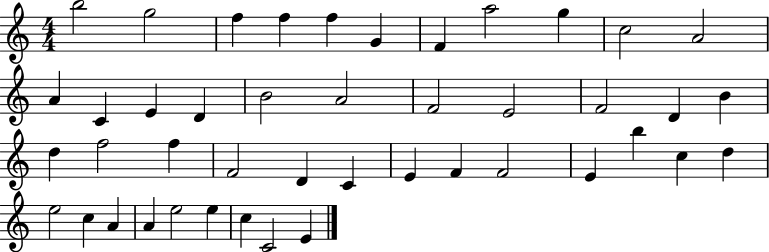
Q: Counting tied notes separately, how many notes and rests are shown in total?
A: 44